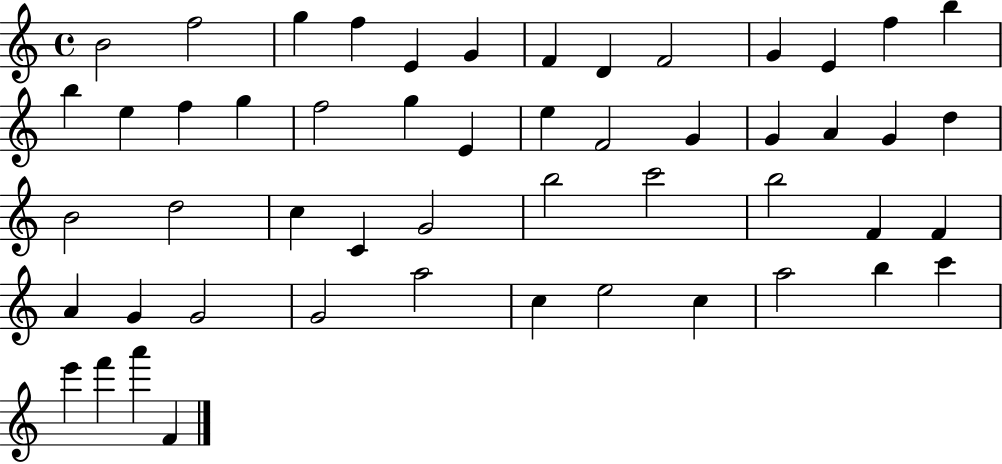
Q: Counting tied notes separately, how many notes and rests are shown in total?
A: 52